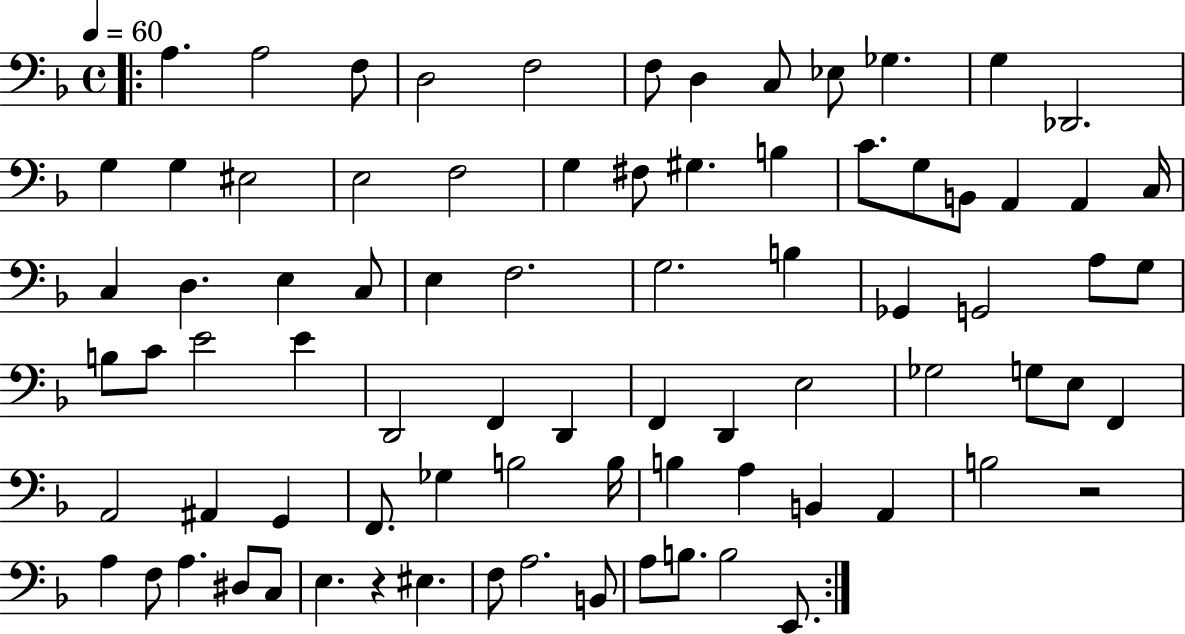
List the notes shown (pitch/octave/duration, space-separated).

A3/q. A3/h F3/e D3/h F3/h F3/e D3/q C3/e Eb3/e Gb3/q. G3/q Db2/h. G3/q G3/q E#3/h E3/h F3/h G3/q F#3/e G#3/q. B3/q C4/e. G3/e B2/e A2/q A2/q C3/s C3/q D3/q. E3/q C3/e E3/q F3/h. G3/h. B3/q Gb2/q G2/h A3/e G3/e B3/e C4/e E4/h E4/q D2/h F2/q D2/q F2/q D2/q E3/h Gb3/h G3/e E3/e F2/q A2/h A#2/q G2/q F2/e. Gb3/q B3/h B3/s B3/q A3/q B2/q A2/q B3/h R/h A3/q F3/e A3/q. D#3/e C3/e E3/q. R/q E#3/q. F3/e A3/h. B2/e A3/e B3/e. B3/h E2/e.